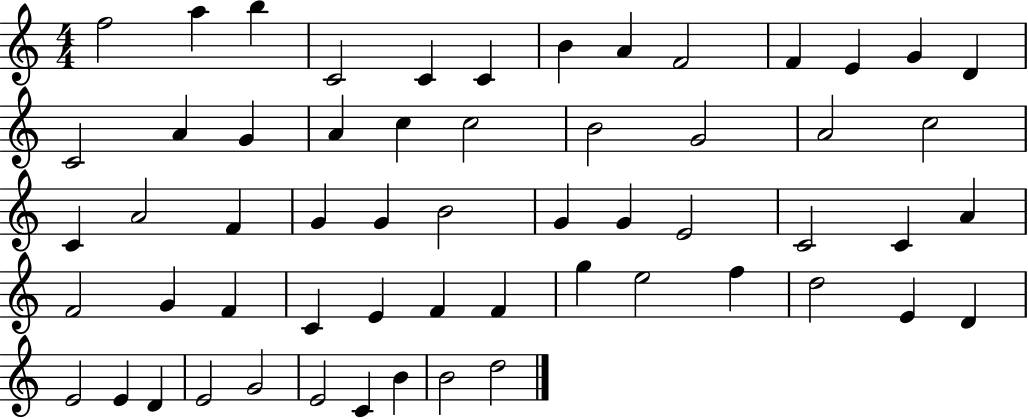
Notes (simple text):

F5/h A5/q B5/q C4/h C4/q C4/q B4/q A4/q F4/h F4/q E4/q G4/q D4/q C4/h A4/q G4/q A4/q C5/q C5/h B4/h G4/h A4/h C5/h C4/q A4/h F4/q G4/q G4/q B4/h G4/q G4/q E4/h C4/h C4/q A4/q F4/h G4/q F4/q C4/q E4/q F4/q F4/q G5/q E5/h F5/q D5/h E4/q D4/q E4/h E4/q D4/q E4/h G4/h E4/h C4/q B4/q B4/h D5/h